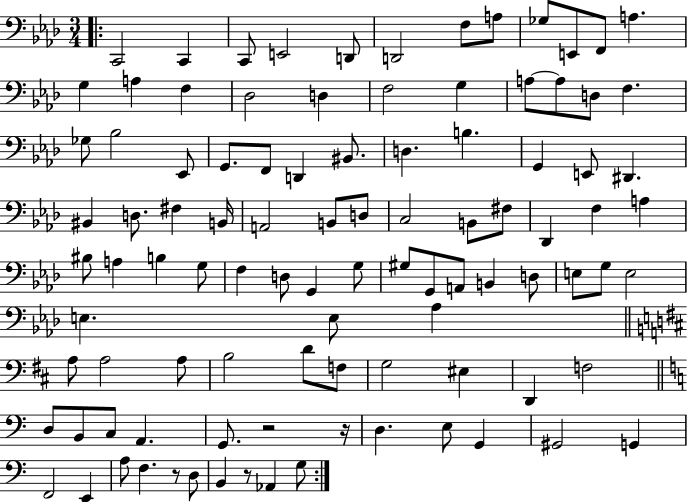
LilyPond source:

{
  \clef bass
  \numericTimeSignature
  \time 3/4
  \key aes \major
  \repeat volta 2 { \bar ".|:" c,2 c,4 | c,8 e,2 d,8 | d,2 f8 a8 | ges8 e,8 f,8 a4. | \break g4 a4 f4 | des2 d4 | f2 g4 | a8~ a8 d8 f4. | \break ges8 bes2 ees,8 | g,8. f,8 d,4 bis,8. | d4. b4. | g,4 e,8 dis,4. | \break bis,4 d8. fis4 b,16 | a,2 b,8 d8 | c2 b,8 fis8 | des,4 f4 a4 | \break bis8 a4 b4 g8 | f4 d8 g,4 g8 | gis8 g,8 a,8 b,4 d8 | e8 g8 e2 | \break e4. e8 aes4 | \bar "||" \break \key d \major a8 a2 a8 | b2 d'8 f8 | g2 eis4 | d,4 f2 | \break \bar "||" \break \key a \minor d8 b,8 c8 a,4. | g,8. r2 r16 | d4. e8 g,4 | gis,2 g,4 | \break f,2 e,4 | a8 f4. r8 d8 | b,4 r8 aes,4 g8 | }
}